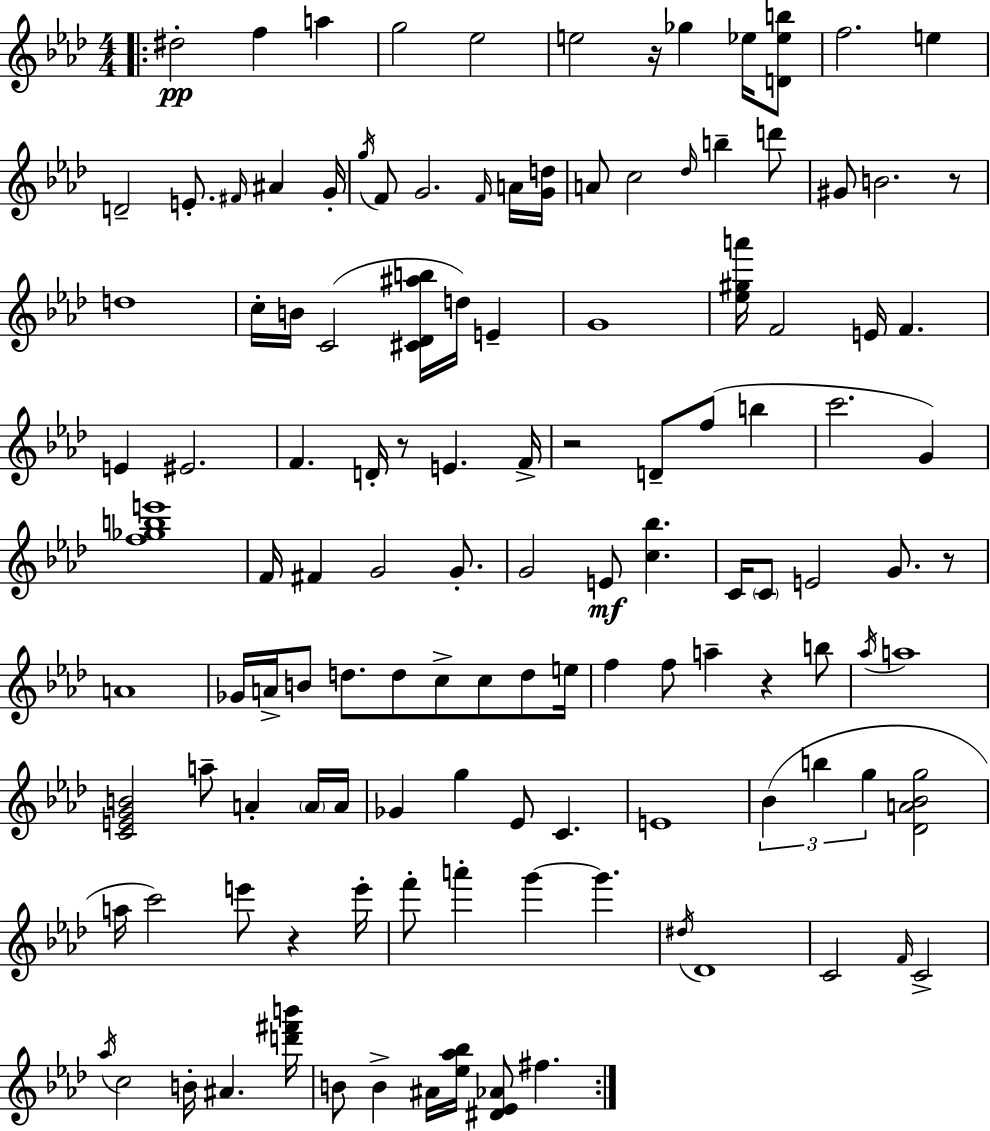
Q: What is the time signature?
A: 4/4